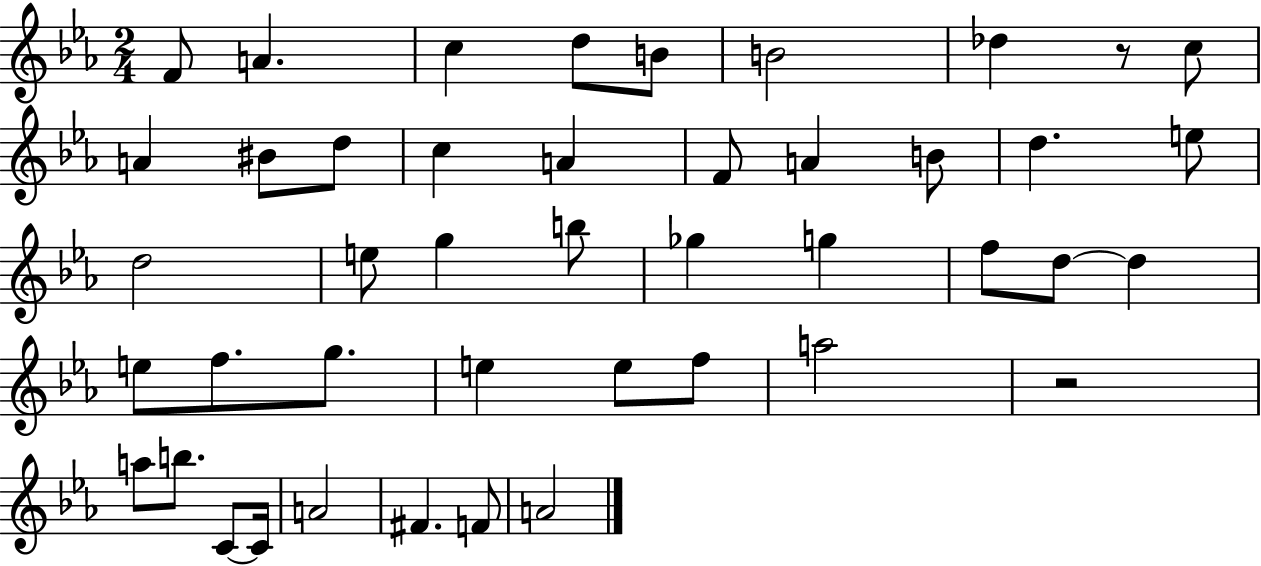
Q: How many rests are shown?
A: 2